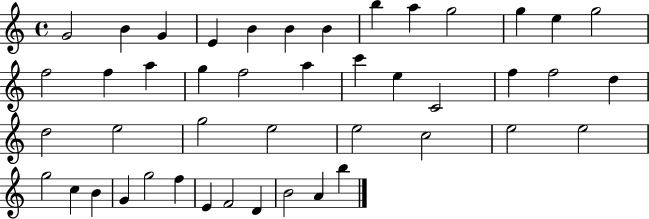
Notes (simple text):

G4/h B4/q G4/q E4/q B4/q B4/q B4/q B5/q A5/q G5/h G5/q E5/q G5/h F5/h F5/q A5/q G5/q F5/h A5/q C6/q E5/q C4/h F5/q F5/h D5/q D5/h E5/h G5/h E5/h E5/h C5/h E5/h E5/h G5/h C5/q B4/q G4/q G5/h F5/q E4/q F4/h D4/q B4/h A4/q B5/q